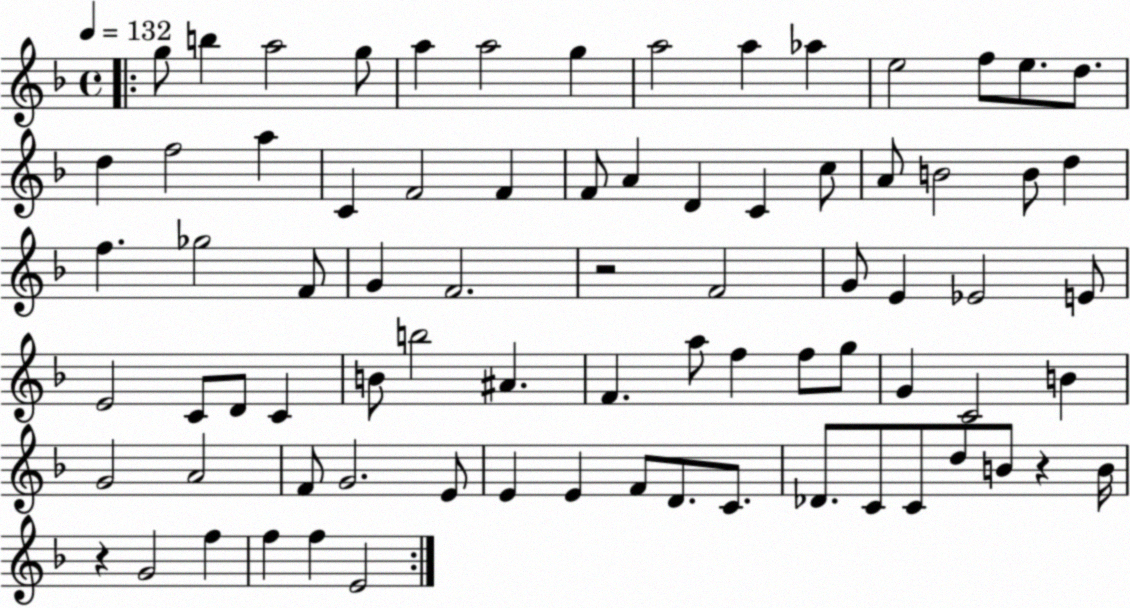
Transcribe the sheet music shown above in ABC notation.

X:1
T:
M:C
L:1/8
Q:1/4=132
K:F
|: g =b2 a4 g | a2 a4 g2 | a4 a2 _a2 | e4 f e3/2 d3/2 |
d2 f4 a2 | C2 F4 F2 | F A2 D2 C2 c | A =B4 =B d2 |
f3 _g4 F | G2 F6 | z4 F4 | G E2 _E4 =E |
E4 C D C2 | =B =b4 ^A3 | F3 a f2 f g | G2 C4 =B2 |
G4 A4 | F G6 E | E2 E2 F D3/2 C3/2 | _D3/2 C C =d =B z2 =B/2 |
z2 G4 f2 | f2 f2 E4 :|